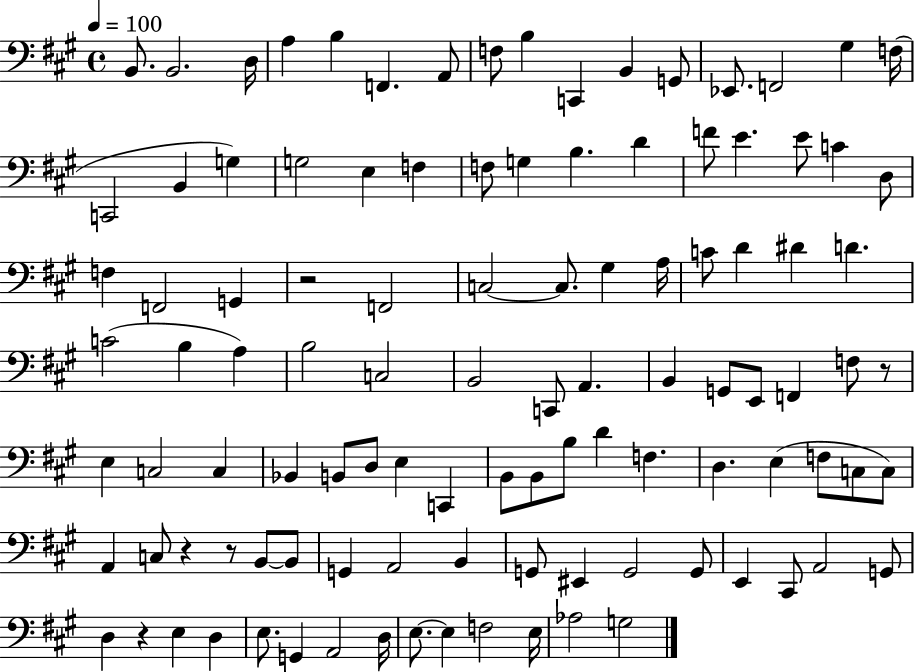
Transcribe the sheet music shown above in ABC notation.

X:1
T:
M:C
L:1/8
Q:1/4=100
K:A clef=bass
B,,3/2 B,,6 D,/2 | A,2 B,2 =F,,3 A,, | =F, B,2 =C,,2 B,,2 =G,, | _E,,3/2 =F,,4 G,2 (=F,/2 |
=C,,4 B,,2 =G,2) | =G,4 E,2 =F,2 | =F, =G,2 B,3 D2 | =F E3 E =C2 D, |
=F,2 =F,,4 =G,,2 | z4 =F,,4 | =C,4- =C,3/2 G,2 A,/2 | =C D2 ^D2 =D3 |
(=C4 B,2 A,2) | B,4 =C,4 | B,,4 =C,, A,,3 | B,,2 =G,, E,, =F,,2 =F, z |
E,2 =C,4 =C,2 | _B,,2 =B,, D, E,2 =C,,2 | B,, B,, B, D2 =F,3 | D,3 (E,2 =F, =C, =C,) |
A,,2 =C, z2 z B,,- B,, | =G,,2 A,,4 B,,2 | =G,, ^E,,2 =G,,4 =G,, | E,,2 C,, A,,4 =G,, |
D,2 z2 E,2 D,2 | E,3/2 =G,,2 A,,4 D,/2 | E,3/2- E,2 =F,4 E,/2 | _A,4 =G,4 |]